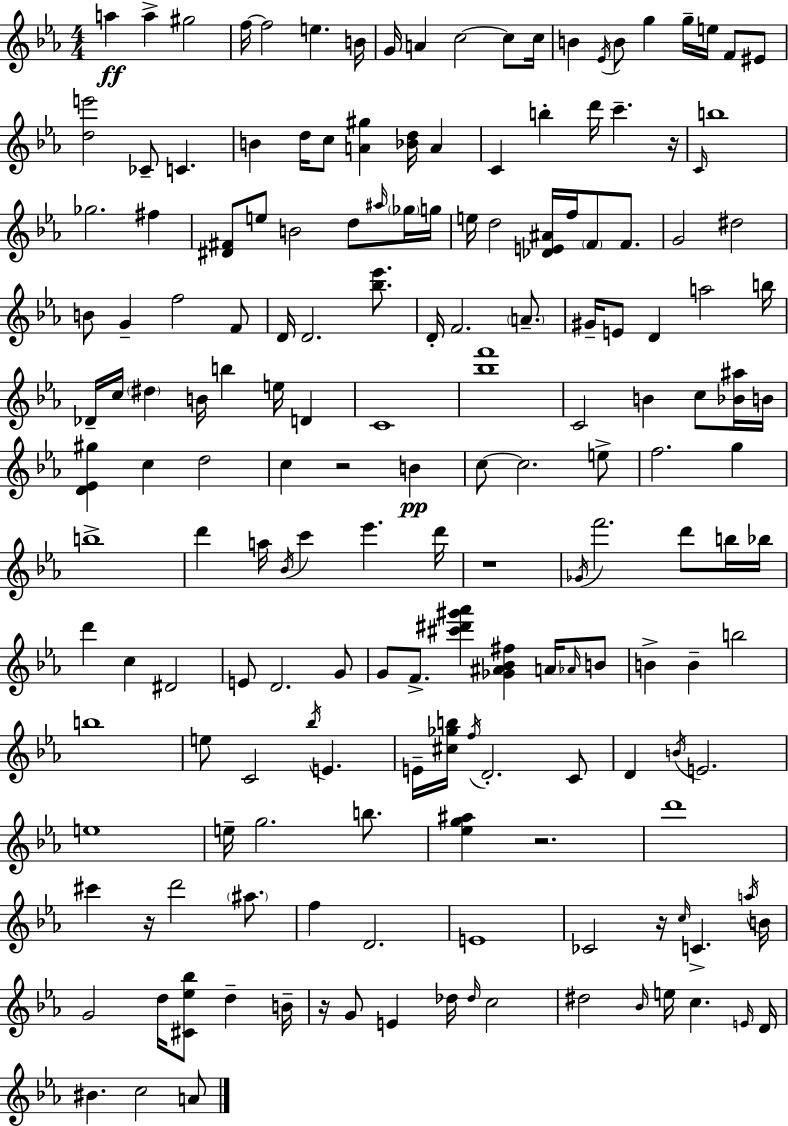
A5/q A5/q G#5/h F5/s F5/h E5/q. B4/s G4/s A4/q C5/h C5/e C5/s B4/q {Eb4/s} B4/e G5/q G5/s E5/s F4/e E#4/e [D5,E6]/h Cb4/e C4/q. B4/q D5/s C5/e [A4,G#5]/q [Bb4,D5]/s A4/q C4/q B5/q D6/s C6/q. R/s {C4/s} B5/w Gb5/h. F#5/q [D#4,F#4]/e E5/e B4/h D5/e {A#5/s} Gb5/s G5/s E5/s D5/h [Db4,E4,A#4]/s F5/s F4/e F4/e. G4/h D#5/h B4/e G4/q F5/h F4/e D4/s D4/h. [Bb5,Eb6]/e. D4/s F4/h. A4/e. G#4/s E4/e D4/q A5/h B5/s Db4/s C5/s D#5/q B4/s B5/q E5/s D4/q C4/w [Bb5,F6]/w C4/h B4/q C5/e [Bb4,A#5]/s B4/s [D4,Eb4,G#5]/q C5/q D5/h C5/q R/h B4/q C5/e C5/h. E5/e F5/h. G5/q B5/w D6/q A5/s {Bb4/s} C6/q Eb6/q. D6/s R/w {Gb4/s} F6/h. D6/e B5/s Bb5/s D6/q C5/q D#4/h E4/e D4/h. G4/e G4/e F4/e. [C#6,D#6,G#6,Ab6]/q [Gb4,A#4,Bb4,F#5]/q A4/s {Ab4/s} B4/e B4/q B4/q B5/h B5/w E5/e C4/h {Bb5/s} E4/q. E4/s [C#5,Gb5,B5]/s {F5/s} D4/h. C4/e D4/q {B4/s} E4/h. E5/w E5/s G5/h. B5/e. [Eb5,G5,A#5]/q R/h. D6/w C#6/q R/s D6/h A#5/e. F5/q D4/h. E4/w Cb4/h R/s {C5/s} C4/q. {A5/s} B4/s G4/h D5/s [C#4,Eb5,Bb5]/e D5/q B4/s R/s G4/e E4/q Db5/s {Db5/s} C5/h D#5/h {Bb4/s} E5/s C5/q. {E4/s} D4/s B#4/q. C5/h A4/e